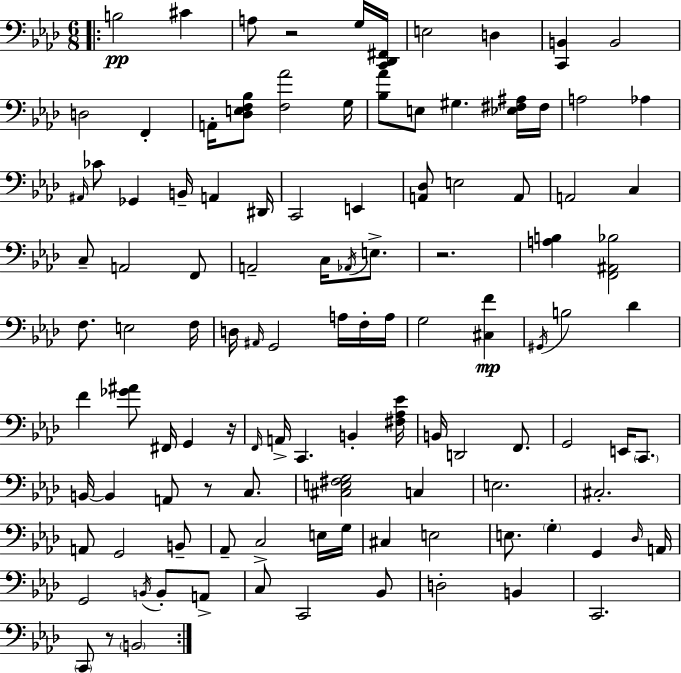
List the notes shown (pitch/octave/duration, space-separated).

B3/h C#4/q A3/e R/h G3/s [C2,Db2,F#2]/s E3/h D3/q [C2,B2]/q B2/h D3/h F2/q A2/s [Db3,E3,F3,Bb3]/e [F3,Ab4]/h G3/s [Bb3,Ab4]/e E3/e G#3/q. [Eb3,F#3,A#3]/s F#3/s A3/h Ab3/q {A#2/s} Cb4/e Gb2/q B2/s A2/q D#2/s C2/h E2/q [A2,Db3]/e E3/h A2/e A2/h C3/q C3/e A2/h F2/e A2/h C3/s {Ab2/s} E3/e. R/h. [A3,B3]/q [F2,A#2,Bb3]/h F3/e. E3/h F3/s D3/s {A#2/s} G2/h A3/s F3/s A3/s G3/h [C#3,F4]/q {G#2/s} B3/h Db4/q F4/q [Gb4,A#4]/e F#2/s G2/q R/s {F2/s} A2/s C2/q. B2/q [F#3,Ab3,Eb4]/s B2/s D2/h F2/e. G2/h E2/s C2/e. B2/s B2/q A2/e R/e C3/e. [C#3,E3,F#3,G3]/h C3/q E3/h. C#3/h. A2/e G2/h B2/e Ab2/e C3/h E3/s G3/s C#3/q E3/h E3/e. G3/q G2/q {Db3/s} A2/s G2/h {B2/s} B2/e A2/e C3/e C2/h Bb2/e D3/h B2/q C2/h. C2/e R/e B2/h